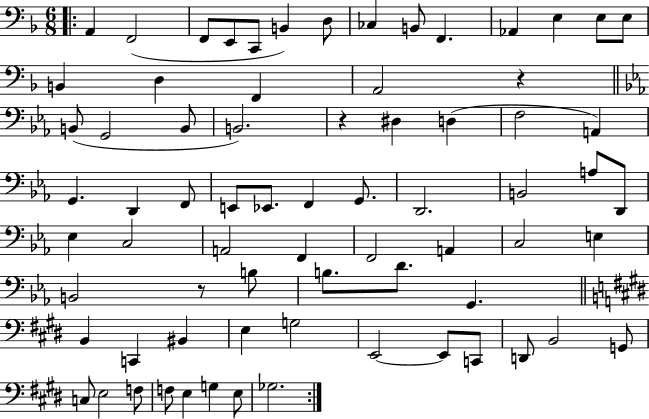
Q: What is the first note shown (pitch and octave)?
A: A2